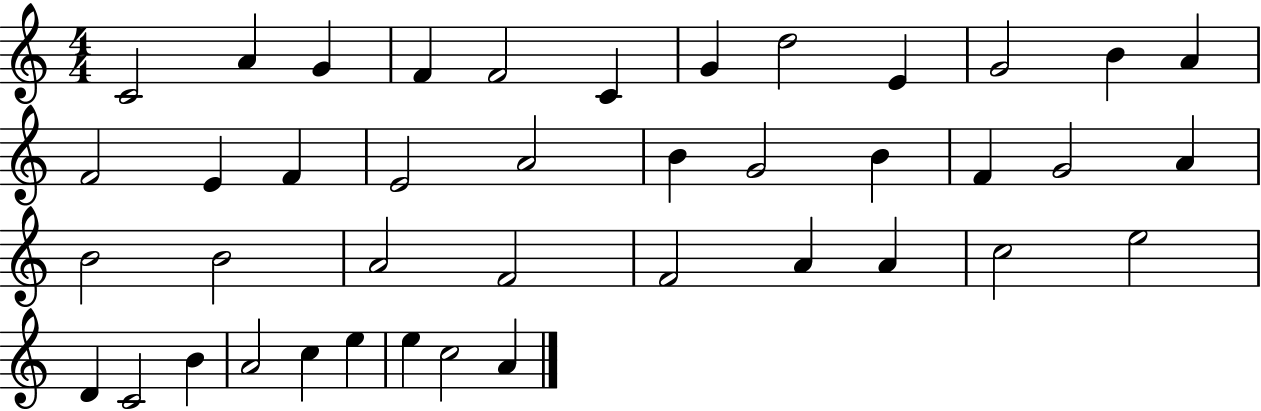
{
  \clef treble
  \numericTimeSignature
  \time 4/4
  \key c \major
  c'2 a'4 g'4 | f'4 f'2 c'4 | g'4 d''2 e'4 | g'2 b'4 a'4 | \break f'2 e'4 f'4 | e'2 a'2 | b'4 g'2 b'4 | f'4 g'2 a'4 | \break b'2 b'2 | a'2 f'2 | f'2 a'4 a'4 | c''2 e''2 | \break d'4 c'2 b'4 | a'2 c''4 e''4 | e''4 c''2 a'4 | \bar "|."
}